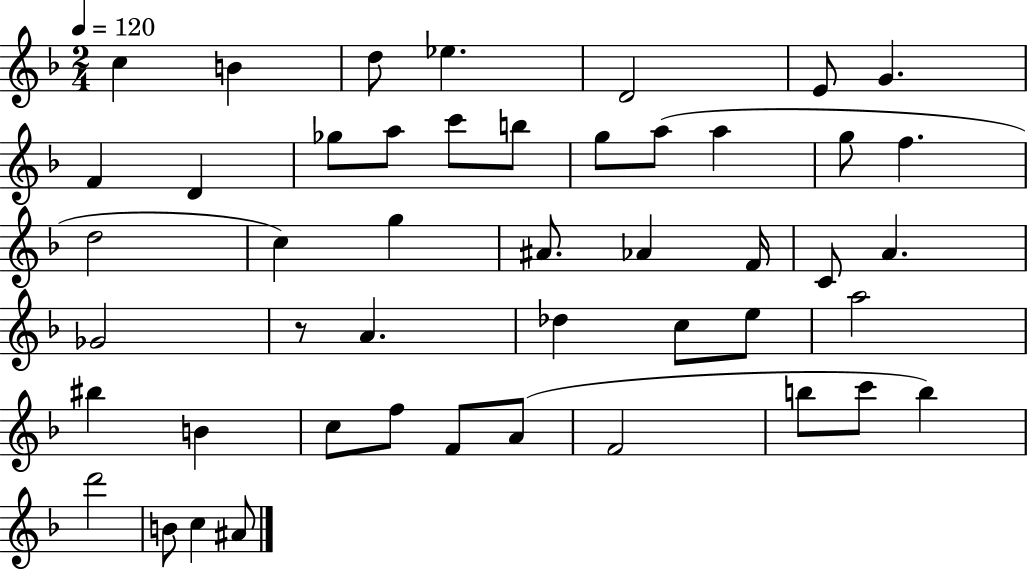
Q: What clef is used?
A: treble